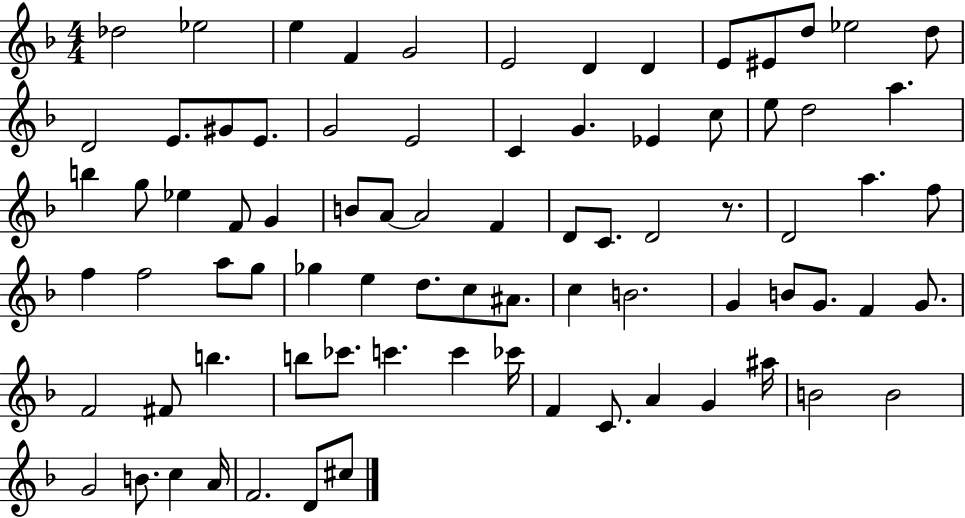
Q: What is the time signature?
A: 4/4